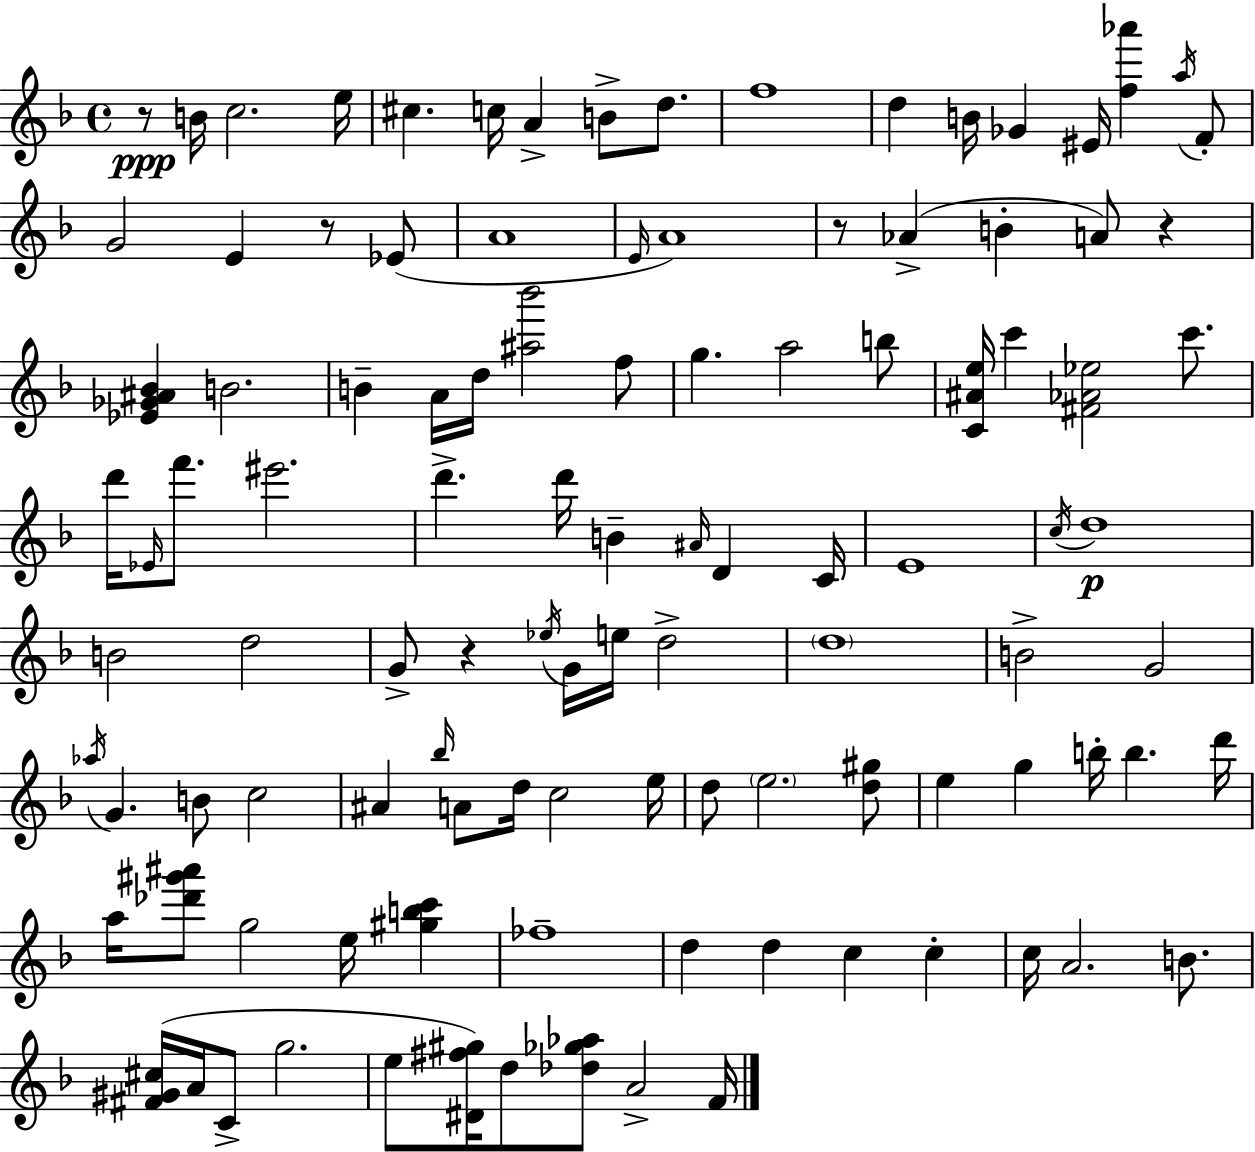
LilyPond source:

{
  \clef treble
  \time 4/4
  \defaultTimeSignature
  \key d \minor
  r8\ppp b'16 c''2. e''16 | cis''4. c''16 a'4-> b'8-> d''8. | f''1 | d''4 b'16 ges'4 eis'16 <f'' aes'''>4 \acciaccatura { a''16 } f'8-. | \break g'2 e'4 r8 ees'8( | a'1 | \grace { e'16 } a'1) | r8 aes'4->( b'4-. a'8) r4 | \break <ees' ges' ais' bes'>4 b'2. | b'4-- a'16 d''16 <ais'' bes'''>2 f''8 | g''4. a''2 b''8 | <c' ais' e''>16 c'''4 <fis' aes' ees''>2 c'''8. | \break d'''16 \grace { ees'16 } f'''8. eis'''2. | d'''4.-> d'''16 b'4-- \grace { ais'16 } d'4 c'16 | e'1 | \acciaccatura { c''16 }\p d''1 | \break b'2 d''2 | g'8-> r4 \acciaccatura { ees''16 } g'16 e''16 d''2-> | \parenthesize d''1 | b'2-> g'2 | \break \acciaccatura { aes''16 } g'4. b'8 c''2 | ais'4 \grace { bes''16 } a'8 d''16 c''2 e''16 | d''8 \parenthesize e''2. <d'' gis''>8 | e''4 g''4 b''16-. b''4. d'''16 | \break a''16 <des''' gis''' ais'''>8 g''2 e''16 <gis'' b'' c'''>4 | fes''1-- | d''4 d''4 c''4 c''4-. | c''16 a'2. b'8. | \break <fis' gis' cis''>16( a'16 c'8-> g''2. | e''8 <dis' fis'' gis''>16) d''8 <des'' ges'' aes''>8 a'2-> f'16 | \bar "|."
}